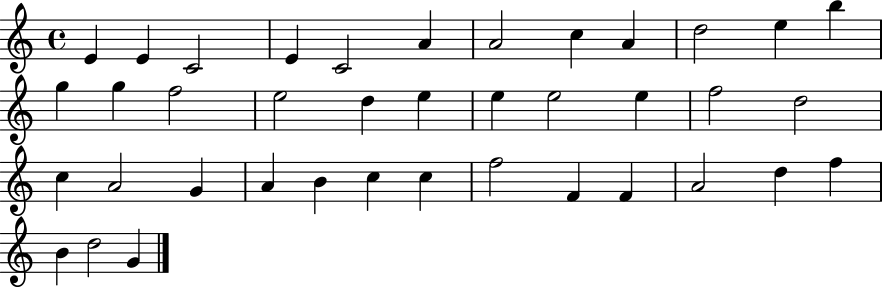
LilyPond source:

{
  \clef treble
  \time 4/4
  \defaultTimeSignature
  \key c \major
  e'4 e'4 c'2 | e'4 c'2 a'4 | a'2 c''4 a'4 | d''2 e''4 b''4 | \break g''4 g''4 f''2 | e''2 d''4 e''4 | e''4 e''2 e''4 | f''2 d''2 | \break c''4 a'2 g'4 | a'4 b'4 c''4 c''4 | f''2 f'4 f'4 | a'2 d''4 f''4 | \break b'4 d''2 g'4 | \bar "|."
}